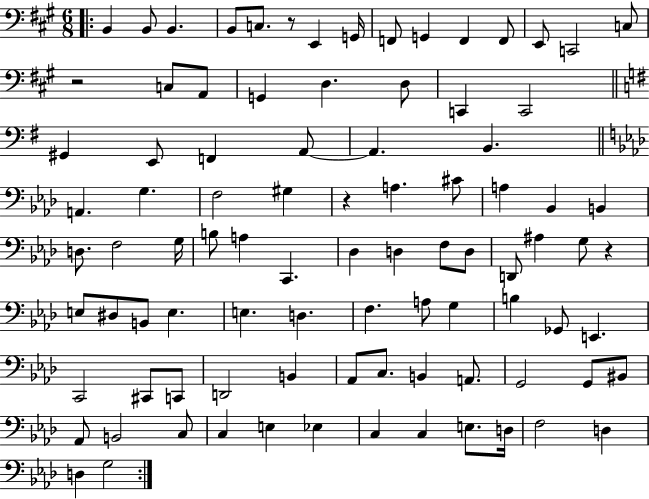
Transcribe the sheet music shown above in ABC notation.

X:1
T:
M:6/8
L:1/8
K:A clef=bass
|: B,,2 B,, B,,3 | B,, =C,3/2 z E,,2 =G,,/2 | =F,, =G,,2 =F,,2 =F,, | E,, =C,,4 =C, |
z4 =C, A,, | =G,,2 D,3 D, | =C,,2 =C,,4 ||
K:G clef=bass
^G,,2 E,, =F,,2 A,,- | A,,3 B,,3 ||
K:Fm clef=bass
=A,,3 G,3 | F,4 ^G,2 | z2 =A,3 ^C | =A,2 B,,2 =B,,2 |
=D,3/2 F,4 G,/2 | =B, =A,2 C,,3 | D,2 =D,2 F, =D, | =D,, ^A,2 G, z2 |
=E, ^D, =B,, =E,3 | =E,3 =D,3 | F,3 =A, G,2 | =B,2 _G,, =E,,3 |
C,,4 ^C,, =C,, | =D,,4 =B,,2 | A,, C,3/2 =B,,2 =A,,3/2 | G,,4 G,, ^B,, |
A,, =B,,4 C, | C,2 =E,2 _E,2 | C,2 C,2 =E,3/2 =D,/2 | F,4 =D,2 |
=D,2 G,4 :|